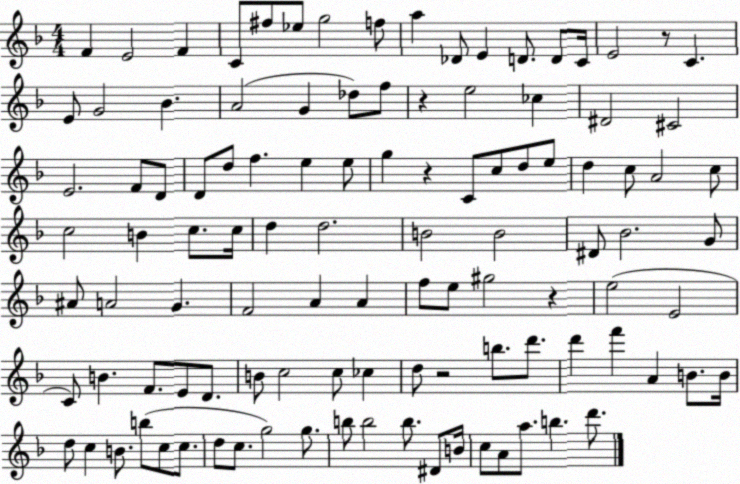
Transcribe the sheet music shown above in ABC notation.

X:1
T:
M:4/4
L:1/8
K:F
F2 E4 F2 | C ^f _e g4 =f | a2 _D E2 =D3/2 =D C/2 | E4 z C3 |
E G4 B3 | (A4 G2 _d) f | z2 e4 _c2 | ^D4 ^C4 |
E6 F D | D d f3 e2 e | g2 z2 C c d e | d2 c A4 c |
c4 =B2 c3/2 c/2 | d2 d6 | =B4 =B4 | ^D B6 G |
^A =A4 G3 | F4 A2 A2 | f e ^g4 z2 | (e4 E4 |
C) =B3 F3/2 E D3/2 | =B c4 c _c2 | d z4 =b3/2 d'3/2 | d'2 f'2 A2 =B3/2 =B/2 |
d c2 =B3/2 (=b c c3/2 | d c3/2 g4) g3/2 | =b =b4 =b3/2 ^D =B/2 | c A a3/2 =b3 d'3/2 |]